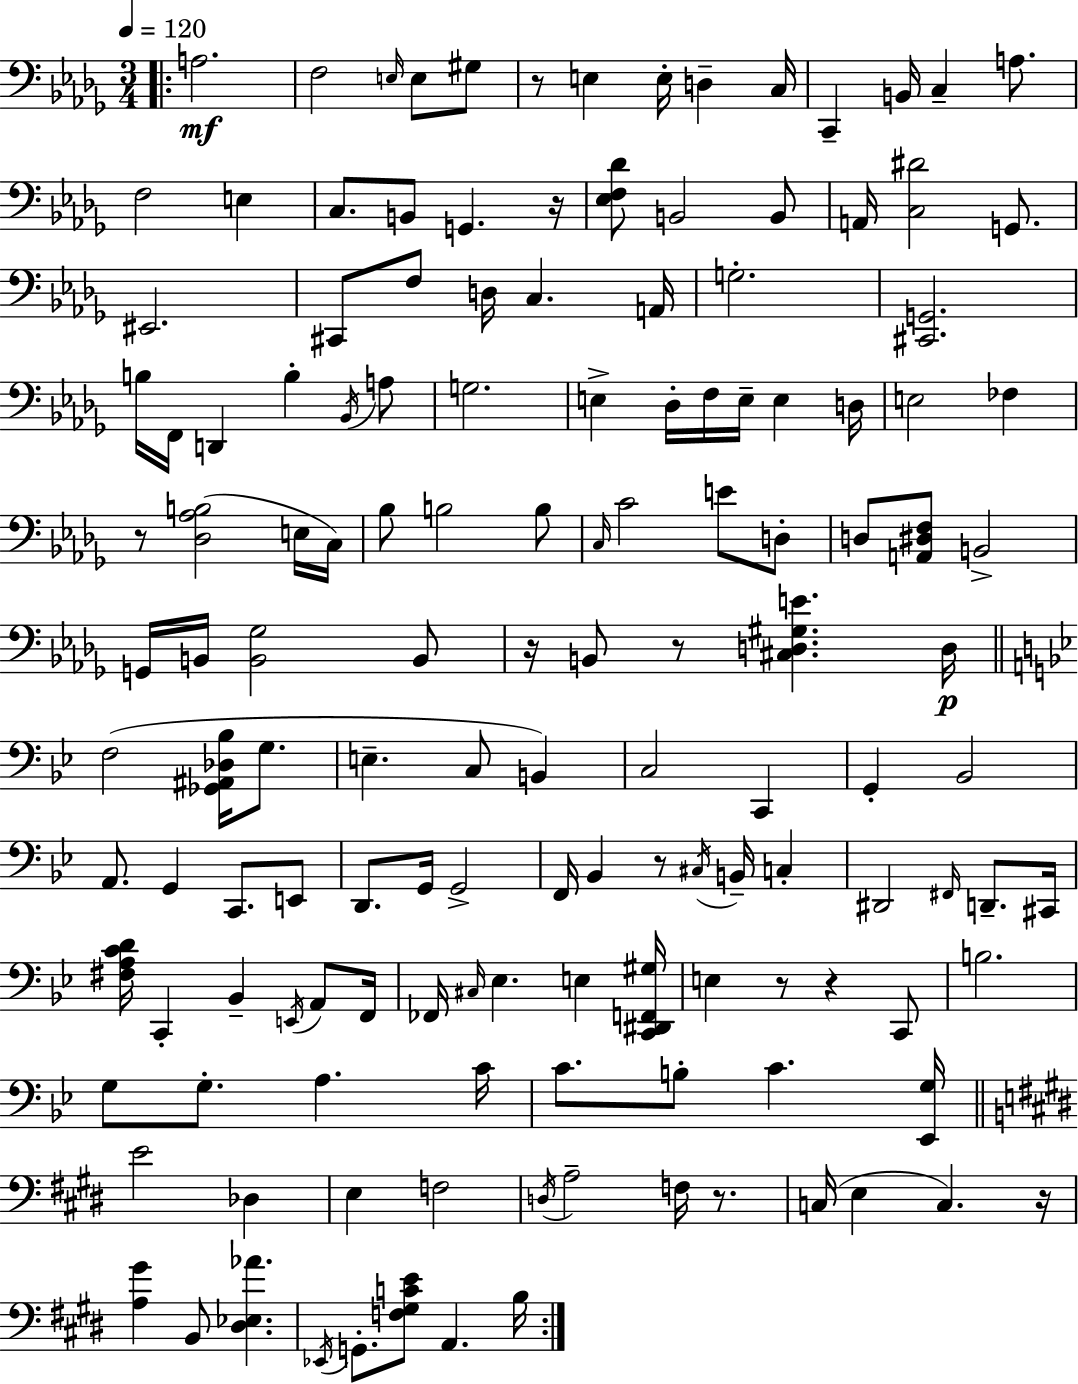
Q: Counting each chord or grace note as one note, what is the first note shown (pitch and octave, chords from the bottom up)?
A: A3